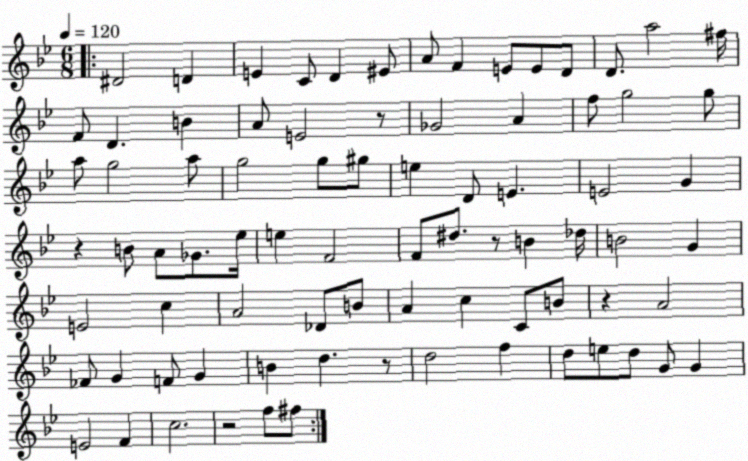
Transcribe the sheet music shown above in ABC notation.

X:1
T:
M:6/8
L:1/8
Q:1/4=120
K:Bb
|: ^D4 =D2 | =E2 C D2 ^E | A F2 =E =E D | D3/2 a4 ^f/2 |
F D3 =B2 | A =E4 z | _G4 A2 | f g4 g |
a g4 a | g4 g ^g | =e2 D =E3 | =E4 G2 |
z2 =B A _G3/2 e/2 | =e2 F4 | F ^d3/2 z =B2 _d/2 | =B4 G2 |
=E4 c2 | A4 _D =B | A2 c2 C =B | z2 A4 |
_F G2 =F G2 | =B2 d3 z | d4 f2 | d =e d G G2 |
=E4 F2 | c6 | z4 f ^f :|